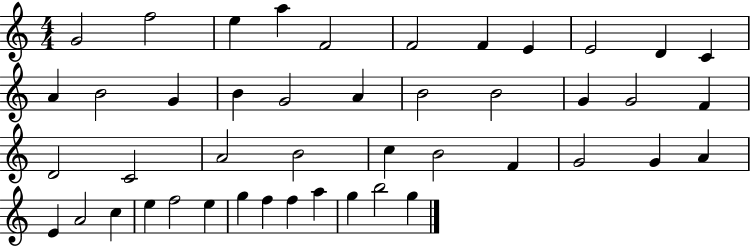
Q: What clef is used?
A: treble